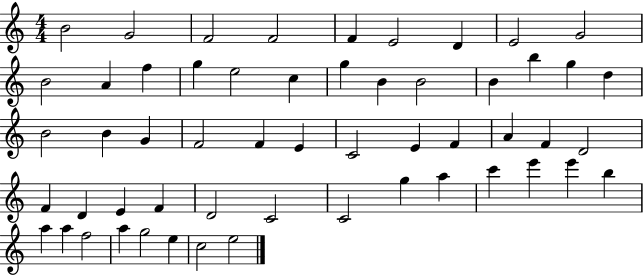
{
  \clef treble
  \numericTimeSignature
  \time 4/4
  \key c \major
  b'2 g'2 | f'2 f'2 | f'4 e'2 d'4 | e'2 g'2 | \break b'2 a'4 f''4 | g''4 e''2 c''4 | g''4 b'4 b'2 | b'4 b''4 g''4 d''4 | \break b'2 b'4 g'4 | f'2 f'4 e'4 | c'2 e'4 f'4 | a'4 f'4 d'2 | \break f'4 d'4 e'4 f'4 | d'2 c'2 | c'2 g''4 a''4 | c'''4 e'''4 e'''4 b''4 | \break a''4 a''4 f''2 | a''4 g''2 e''4 | c''2 e''2 | \bar "|."
}